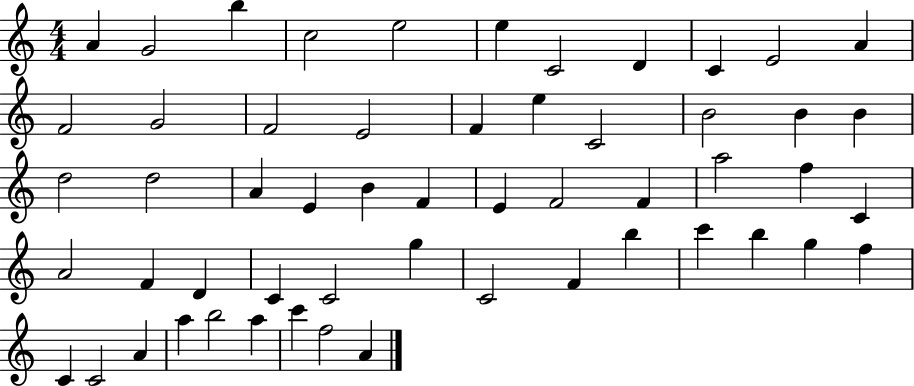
X:1
T:
M:4/4
L:1/8
K:C
A2 G4 b2 | c4 e4 | e2 C4 D2 | C2 E4 A2 |
F4 G4 | F4 E4 | F2 e2 C4 | B4 B2 B2 |
d4 d4 | A2 E2 B2 F2 | E2 F4 F2 | a4 f2 C2 |
A4 F2 D2 | C2 C4 g2 | C4 F2 b2 | c'2 b2 g2 f2 |
C2 C4 A2 | a2 b4 a2 | c'2 f4 A2 |]